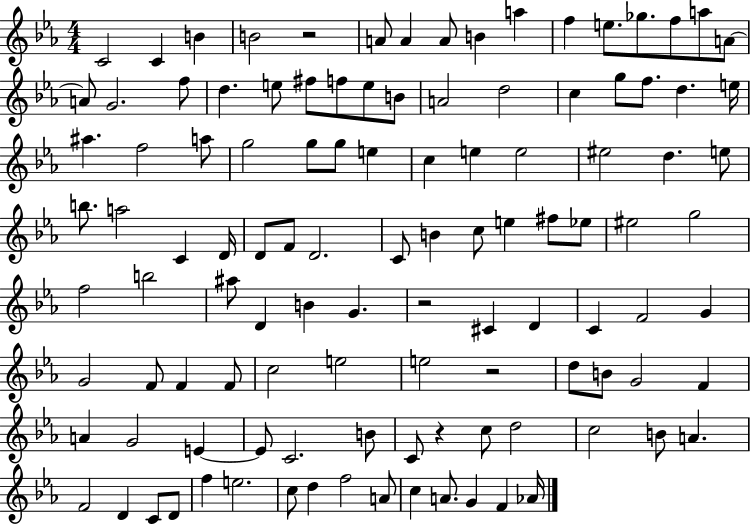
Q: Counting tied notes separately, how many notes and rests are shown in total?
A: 112